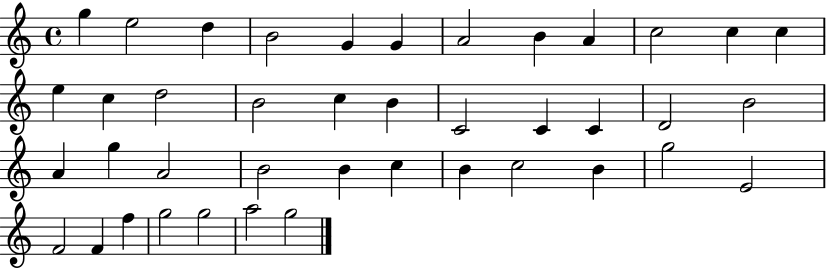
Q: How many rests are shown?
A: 0